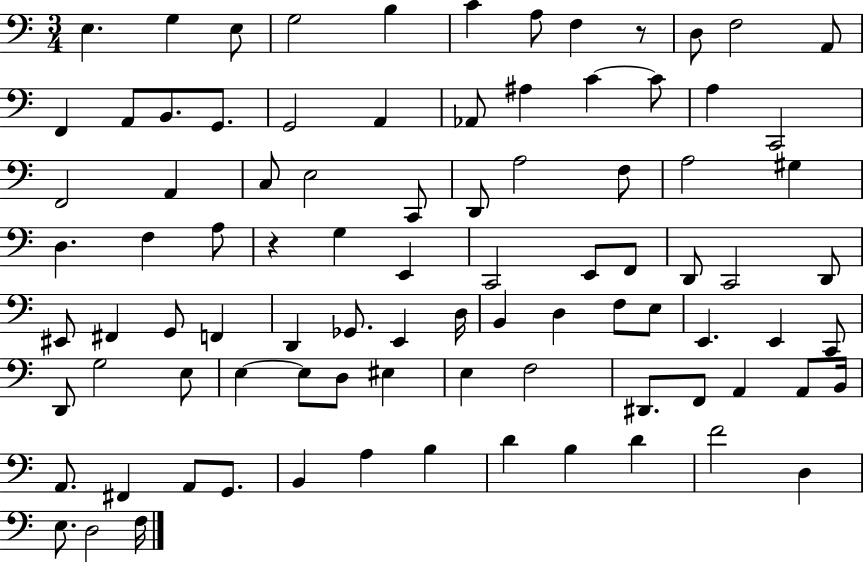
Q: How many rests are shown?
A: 2